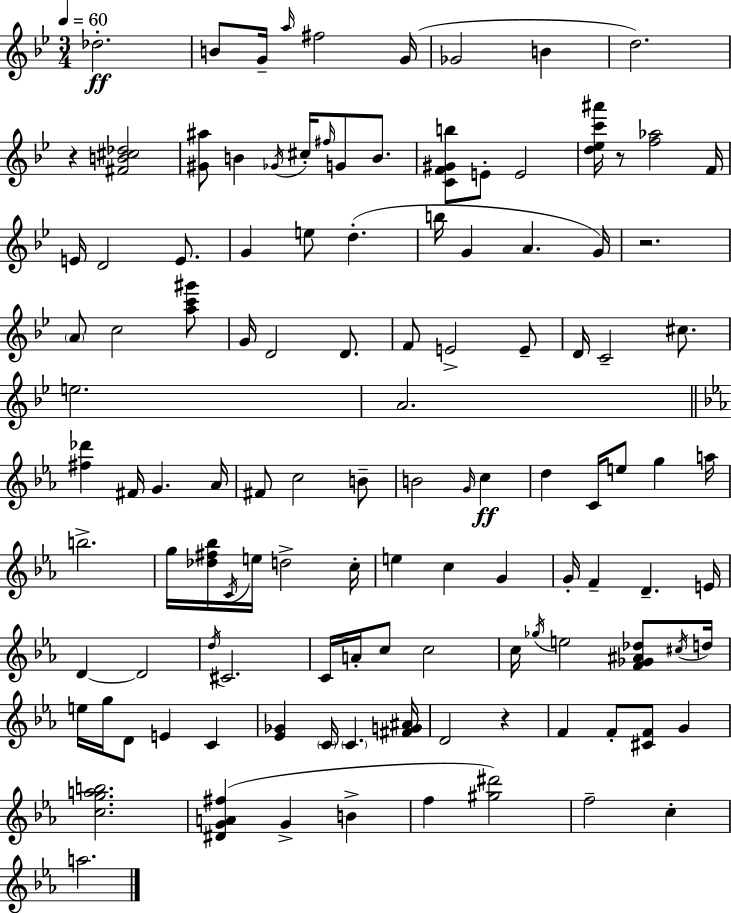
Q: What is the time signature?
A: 3/4